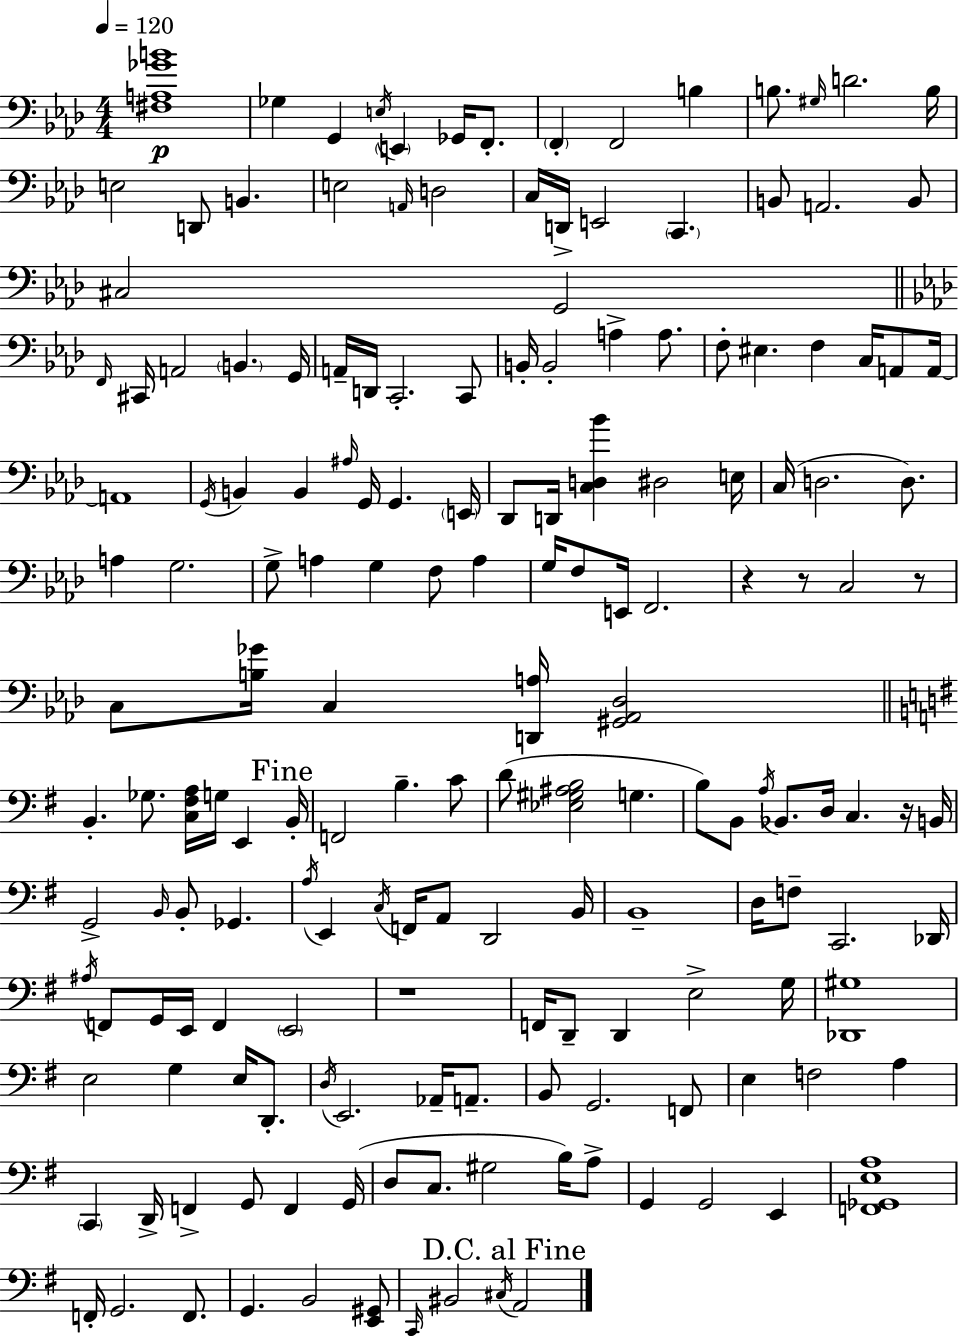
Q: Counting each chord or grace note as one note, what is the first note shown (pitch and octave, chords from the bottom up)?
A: [F#3,A3,Gb4,B4]